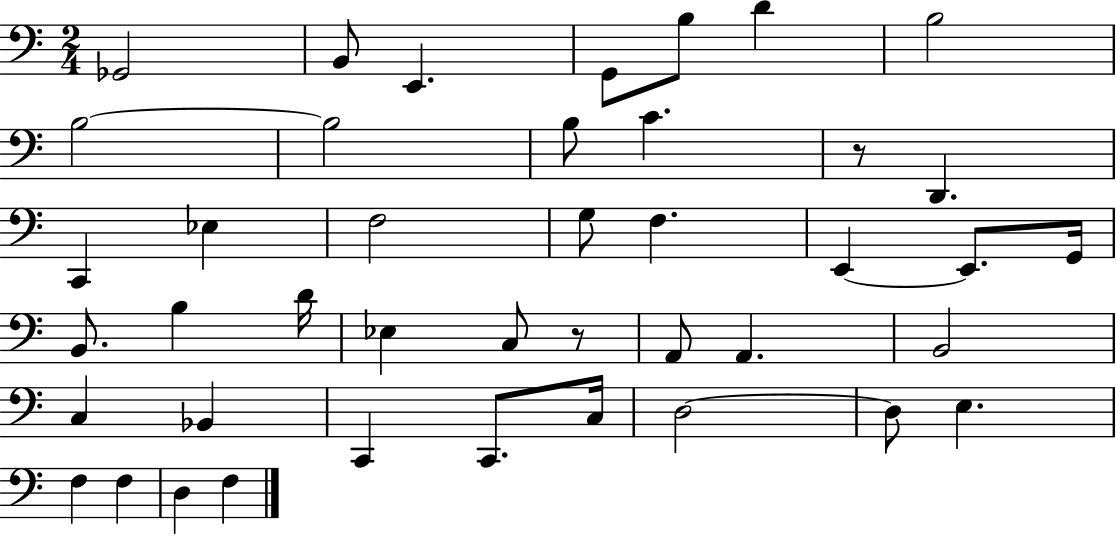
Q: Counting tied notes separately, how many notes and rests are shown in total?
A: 42